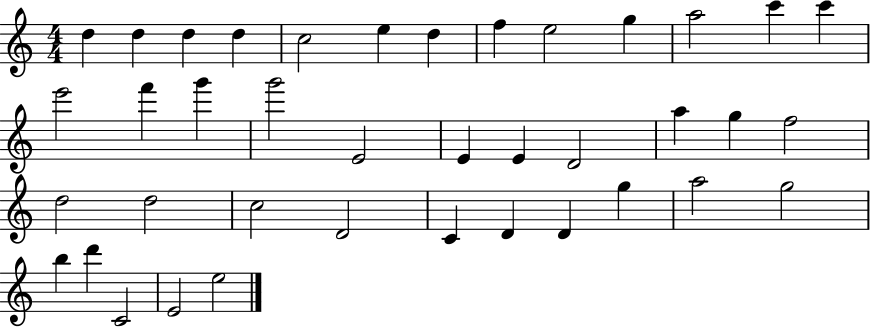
{
  \clef treble
  \numericTimeSignature
  \time 4/4
  \key c \major
  d''4 d''4 d''4 d''4 | c''2 e''4 d''4 | f''4 e''2 g''4 | a''2 c'''4 c'''4 | \break e'''2 f'''4 g'''4 | g'''2 e'2 | e'4 e'4 d'2 | a''4 g''4 f''2 | \break d''2 d''2 | c''2 d'2 | c'4 d'4 d'4 g''4 | a''2 g''2 | \break b''4 d'''4 c'2 | e'2 e''2 | \bar "|."
}